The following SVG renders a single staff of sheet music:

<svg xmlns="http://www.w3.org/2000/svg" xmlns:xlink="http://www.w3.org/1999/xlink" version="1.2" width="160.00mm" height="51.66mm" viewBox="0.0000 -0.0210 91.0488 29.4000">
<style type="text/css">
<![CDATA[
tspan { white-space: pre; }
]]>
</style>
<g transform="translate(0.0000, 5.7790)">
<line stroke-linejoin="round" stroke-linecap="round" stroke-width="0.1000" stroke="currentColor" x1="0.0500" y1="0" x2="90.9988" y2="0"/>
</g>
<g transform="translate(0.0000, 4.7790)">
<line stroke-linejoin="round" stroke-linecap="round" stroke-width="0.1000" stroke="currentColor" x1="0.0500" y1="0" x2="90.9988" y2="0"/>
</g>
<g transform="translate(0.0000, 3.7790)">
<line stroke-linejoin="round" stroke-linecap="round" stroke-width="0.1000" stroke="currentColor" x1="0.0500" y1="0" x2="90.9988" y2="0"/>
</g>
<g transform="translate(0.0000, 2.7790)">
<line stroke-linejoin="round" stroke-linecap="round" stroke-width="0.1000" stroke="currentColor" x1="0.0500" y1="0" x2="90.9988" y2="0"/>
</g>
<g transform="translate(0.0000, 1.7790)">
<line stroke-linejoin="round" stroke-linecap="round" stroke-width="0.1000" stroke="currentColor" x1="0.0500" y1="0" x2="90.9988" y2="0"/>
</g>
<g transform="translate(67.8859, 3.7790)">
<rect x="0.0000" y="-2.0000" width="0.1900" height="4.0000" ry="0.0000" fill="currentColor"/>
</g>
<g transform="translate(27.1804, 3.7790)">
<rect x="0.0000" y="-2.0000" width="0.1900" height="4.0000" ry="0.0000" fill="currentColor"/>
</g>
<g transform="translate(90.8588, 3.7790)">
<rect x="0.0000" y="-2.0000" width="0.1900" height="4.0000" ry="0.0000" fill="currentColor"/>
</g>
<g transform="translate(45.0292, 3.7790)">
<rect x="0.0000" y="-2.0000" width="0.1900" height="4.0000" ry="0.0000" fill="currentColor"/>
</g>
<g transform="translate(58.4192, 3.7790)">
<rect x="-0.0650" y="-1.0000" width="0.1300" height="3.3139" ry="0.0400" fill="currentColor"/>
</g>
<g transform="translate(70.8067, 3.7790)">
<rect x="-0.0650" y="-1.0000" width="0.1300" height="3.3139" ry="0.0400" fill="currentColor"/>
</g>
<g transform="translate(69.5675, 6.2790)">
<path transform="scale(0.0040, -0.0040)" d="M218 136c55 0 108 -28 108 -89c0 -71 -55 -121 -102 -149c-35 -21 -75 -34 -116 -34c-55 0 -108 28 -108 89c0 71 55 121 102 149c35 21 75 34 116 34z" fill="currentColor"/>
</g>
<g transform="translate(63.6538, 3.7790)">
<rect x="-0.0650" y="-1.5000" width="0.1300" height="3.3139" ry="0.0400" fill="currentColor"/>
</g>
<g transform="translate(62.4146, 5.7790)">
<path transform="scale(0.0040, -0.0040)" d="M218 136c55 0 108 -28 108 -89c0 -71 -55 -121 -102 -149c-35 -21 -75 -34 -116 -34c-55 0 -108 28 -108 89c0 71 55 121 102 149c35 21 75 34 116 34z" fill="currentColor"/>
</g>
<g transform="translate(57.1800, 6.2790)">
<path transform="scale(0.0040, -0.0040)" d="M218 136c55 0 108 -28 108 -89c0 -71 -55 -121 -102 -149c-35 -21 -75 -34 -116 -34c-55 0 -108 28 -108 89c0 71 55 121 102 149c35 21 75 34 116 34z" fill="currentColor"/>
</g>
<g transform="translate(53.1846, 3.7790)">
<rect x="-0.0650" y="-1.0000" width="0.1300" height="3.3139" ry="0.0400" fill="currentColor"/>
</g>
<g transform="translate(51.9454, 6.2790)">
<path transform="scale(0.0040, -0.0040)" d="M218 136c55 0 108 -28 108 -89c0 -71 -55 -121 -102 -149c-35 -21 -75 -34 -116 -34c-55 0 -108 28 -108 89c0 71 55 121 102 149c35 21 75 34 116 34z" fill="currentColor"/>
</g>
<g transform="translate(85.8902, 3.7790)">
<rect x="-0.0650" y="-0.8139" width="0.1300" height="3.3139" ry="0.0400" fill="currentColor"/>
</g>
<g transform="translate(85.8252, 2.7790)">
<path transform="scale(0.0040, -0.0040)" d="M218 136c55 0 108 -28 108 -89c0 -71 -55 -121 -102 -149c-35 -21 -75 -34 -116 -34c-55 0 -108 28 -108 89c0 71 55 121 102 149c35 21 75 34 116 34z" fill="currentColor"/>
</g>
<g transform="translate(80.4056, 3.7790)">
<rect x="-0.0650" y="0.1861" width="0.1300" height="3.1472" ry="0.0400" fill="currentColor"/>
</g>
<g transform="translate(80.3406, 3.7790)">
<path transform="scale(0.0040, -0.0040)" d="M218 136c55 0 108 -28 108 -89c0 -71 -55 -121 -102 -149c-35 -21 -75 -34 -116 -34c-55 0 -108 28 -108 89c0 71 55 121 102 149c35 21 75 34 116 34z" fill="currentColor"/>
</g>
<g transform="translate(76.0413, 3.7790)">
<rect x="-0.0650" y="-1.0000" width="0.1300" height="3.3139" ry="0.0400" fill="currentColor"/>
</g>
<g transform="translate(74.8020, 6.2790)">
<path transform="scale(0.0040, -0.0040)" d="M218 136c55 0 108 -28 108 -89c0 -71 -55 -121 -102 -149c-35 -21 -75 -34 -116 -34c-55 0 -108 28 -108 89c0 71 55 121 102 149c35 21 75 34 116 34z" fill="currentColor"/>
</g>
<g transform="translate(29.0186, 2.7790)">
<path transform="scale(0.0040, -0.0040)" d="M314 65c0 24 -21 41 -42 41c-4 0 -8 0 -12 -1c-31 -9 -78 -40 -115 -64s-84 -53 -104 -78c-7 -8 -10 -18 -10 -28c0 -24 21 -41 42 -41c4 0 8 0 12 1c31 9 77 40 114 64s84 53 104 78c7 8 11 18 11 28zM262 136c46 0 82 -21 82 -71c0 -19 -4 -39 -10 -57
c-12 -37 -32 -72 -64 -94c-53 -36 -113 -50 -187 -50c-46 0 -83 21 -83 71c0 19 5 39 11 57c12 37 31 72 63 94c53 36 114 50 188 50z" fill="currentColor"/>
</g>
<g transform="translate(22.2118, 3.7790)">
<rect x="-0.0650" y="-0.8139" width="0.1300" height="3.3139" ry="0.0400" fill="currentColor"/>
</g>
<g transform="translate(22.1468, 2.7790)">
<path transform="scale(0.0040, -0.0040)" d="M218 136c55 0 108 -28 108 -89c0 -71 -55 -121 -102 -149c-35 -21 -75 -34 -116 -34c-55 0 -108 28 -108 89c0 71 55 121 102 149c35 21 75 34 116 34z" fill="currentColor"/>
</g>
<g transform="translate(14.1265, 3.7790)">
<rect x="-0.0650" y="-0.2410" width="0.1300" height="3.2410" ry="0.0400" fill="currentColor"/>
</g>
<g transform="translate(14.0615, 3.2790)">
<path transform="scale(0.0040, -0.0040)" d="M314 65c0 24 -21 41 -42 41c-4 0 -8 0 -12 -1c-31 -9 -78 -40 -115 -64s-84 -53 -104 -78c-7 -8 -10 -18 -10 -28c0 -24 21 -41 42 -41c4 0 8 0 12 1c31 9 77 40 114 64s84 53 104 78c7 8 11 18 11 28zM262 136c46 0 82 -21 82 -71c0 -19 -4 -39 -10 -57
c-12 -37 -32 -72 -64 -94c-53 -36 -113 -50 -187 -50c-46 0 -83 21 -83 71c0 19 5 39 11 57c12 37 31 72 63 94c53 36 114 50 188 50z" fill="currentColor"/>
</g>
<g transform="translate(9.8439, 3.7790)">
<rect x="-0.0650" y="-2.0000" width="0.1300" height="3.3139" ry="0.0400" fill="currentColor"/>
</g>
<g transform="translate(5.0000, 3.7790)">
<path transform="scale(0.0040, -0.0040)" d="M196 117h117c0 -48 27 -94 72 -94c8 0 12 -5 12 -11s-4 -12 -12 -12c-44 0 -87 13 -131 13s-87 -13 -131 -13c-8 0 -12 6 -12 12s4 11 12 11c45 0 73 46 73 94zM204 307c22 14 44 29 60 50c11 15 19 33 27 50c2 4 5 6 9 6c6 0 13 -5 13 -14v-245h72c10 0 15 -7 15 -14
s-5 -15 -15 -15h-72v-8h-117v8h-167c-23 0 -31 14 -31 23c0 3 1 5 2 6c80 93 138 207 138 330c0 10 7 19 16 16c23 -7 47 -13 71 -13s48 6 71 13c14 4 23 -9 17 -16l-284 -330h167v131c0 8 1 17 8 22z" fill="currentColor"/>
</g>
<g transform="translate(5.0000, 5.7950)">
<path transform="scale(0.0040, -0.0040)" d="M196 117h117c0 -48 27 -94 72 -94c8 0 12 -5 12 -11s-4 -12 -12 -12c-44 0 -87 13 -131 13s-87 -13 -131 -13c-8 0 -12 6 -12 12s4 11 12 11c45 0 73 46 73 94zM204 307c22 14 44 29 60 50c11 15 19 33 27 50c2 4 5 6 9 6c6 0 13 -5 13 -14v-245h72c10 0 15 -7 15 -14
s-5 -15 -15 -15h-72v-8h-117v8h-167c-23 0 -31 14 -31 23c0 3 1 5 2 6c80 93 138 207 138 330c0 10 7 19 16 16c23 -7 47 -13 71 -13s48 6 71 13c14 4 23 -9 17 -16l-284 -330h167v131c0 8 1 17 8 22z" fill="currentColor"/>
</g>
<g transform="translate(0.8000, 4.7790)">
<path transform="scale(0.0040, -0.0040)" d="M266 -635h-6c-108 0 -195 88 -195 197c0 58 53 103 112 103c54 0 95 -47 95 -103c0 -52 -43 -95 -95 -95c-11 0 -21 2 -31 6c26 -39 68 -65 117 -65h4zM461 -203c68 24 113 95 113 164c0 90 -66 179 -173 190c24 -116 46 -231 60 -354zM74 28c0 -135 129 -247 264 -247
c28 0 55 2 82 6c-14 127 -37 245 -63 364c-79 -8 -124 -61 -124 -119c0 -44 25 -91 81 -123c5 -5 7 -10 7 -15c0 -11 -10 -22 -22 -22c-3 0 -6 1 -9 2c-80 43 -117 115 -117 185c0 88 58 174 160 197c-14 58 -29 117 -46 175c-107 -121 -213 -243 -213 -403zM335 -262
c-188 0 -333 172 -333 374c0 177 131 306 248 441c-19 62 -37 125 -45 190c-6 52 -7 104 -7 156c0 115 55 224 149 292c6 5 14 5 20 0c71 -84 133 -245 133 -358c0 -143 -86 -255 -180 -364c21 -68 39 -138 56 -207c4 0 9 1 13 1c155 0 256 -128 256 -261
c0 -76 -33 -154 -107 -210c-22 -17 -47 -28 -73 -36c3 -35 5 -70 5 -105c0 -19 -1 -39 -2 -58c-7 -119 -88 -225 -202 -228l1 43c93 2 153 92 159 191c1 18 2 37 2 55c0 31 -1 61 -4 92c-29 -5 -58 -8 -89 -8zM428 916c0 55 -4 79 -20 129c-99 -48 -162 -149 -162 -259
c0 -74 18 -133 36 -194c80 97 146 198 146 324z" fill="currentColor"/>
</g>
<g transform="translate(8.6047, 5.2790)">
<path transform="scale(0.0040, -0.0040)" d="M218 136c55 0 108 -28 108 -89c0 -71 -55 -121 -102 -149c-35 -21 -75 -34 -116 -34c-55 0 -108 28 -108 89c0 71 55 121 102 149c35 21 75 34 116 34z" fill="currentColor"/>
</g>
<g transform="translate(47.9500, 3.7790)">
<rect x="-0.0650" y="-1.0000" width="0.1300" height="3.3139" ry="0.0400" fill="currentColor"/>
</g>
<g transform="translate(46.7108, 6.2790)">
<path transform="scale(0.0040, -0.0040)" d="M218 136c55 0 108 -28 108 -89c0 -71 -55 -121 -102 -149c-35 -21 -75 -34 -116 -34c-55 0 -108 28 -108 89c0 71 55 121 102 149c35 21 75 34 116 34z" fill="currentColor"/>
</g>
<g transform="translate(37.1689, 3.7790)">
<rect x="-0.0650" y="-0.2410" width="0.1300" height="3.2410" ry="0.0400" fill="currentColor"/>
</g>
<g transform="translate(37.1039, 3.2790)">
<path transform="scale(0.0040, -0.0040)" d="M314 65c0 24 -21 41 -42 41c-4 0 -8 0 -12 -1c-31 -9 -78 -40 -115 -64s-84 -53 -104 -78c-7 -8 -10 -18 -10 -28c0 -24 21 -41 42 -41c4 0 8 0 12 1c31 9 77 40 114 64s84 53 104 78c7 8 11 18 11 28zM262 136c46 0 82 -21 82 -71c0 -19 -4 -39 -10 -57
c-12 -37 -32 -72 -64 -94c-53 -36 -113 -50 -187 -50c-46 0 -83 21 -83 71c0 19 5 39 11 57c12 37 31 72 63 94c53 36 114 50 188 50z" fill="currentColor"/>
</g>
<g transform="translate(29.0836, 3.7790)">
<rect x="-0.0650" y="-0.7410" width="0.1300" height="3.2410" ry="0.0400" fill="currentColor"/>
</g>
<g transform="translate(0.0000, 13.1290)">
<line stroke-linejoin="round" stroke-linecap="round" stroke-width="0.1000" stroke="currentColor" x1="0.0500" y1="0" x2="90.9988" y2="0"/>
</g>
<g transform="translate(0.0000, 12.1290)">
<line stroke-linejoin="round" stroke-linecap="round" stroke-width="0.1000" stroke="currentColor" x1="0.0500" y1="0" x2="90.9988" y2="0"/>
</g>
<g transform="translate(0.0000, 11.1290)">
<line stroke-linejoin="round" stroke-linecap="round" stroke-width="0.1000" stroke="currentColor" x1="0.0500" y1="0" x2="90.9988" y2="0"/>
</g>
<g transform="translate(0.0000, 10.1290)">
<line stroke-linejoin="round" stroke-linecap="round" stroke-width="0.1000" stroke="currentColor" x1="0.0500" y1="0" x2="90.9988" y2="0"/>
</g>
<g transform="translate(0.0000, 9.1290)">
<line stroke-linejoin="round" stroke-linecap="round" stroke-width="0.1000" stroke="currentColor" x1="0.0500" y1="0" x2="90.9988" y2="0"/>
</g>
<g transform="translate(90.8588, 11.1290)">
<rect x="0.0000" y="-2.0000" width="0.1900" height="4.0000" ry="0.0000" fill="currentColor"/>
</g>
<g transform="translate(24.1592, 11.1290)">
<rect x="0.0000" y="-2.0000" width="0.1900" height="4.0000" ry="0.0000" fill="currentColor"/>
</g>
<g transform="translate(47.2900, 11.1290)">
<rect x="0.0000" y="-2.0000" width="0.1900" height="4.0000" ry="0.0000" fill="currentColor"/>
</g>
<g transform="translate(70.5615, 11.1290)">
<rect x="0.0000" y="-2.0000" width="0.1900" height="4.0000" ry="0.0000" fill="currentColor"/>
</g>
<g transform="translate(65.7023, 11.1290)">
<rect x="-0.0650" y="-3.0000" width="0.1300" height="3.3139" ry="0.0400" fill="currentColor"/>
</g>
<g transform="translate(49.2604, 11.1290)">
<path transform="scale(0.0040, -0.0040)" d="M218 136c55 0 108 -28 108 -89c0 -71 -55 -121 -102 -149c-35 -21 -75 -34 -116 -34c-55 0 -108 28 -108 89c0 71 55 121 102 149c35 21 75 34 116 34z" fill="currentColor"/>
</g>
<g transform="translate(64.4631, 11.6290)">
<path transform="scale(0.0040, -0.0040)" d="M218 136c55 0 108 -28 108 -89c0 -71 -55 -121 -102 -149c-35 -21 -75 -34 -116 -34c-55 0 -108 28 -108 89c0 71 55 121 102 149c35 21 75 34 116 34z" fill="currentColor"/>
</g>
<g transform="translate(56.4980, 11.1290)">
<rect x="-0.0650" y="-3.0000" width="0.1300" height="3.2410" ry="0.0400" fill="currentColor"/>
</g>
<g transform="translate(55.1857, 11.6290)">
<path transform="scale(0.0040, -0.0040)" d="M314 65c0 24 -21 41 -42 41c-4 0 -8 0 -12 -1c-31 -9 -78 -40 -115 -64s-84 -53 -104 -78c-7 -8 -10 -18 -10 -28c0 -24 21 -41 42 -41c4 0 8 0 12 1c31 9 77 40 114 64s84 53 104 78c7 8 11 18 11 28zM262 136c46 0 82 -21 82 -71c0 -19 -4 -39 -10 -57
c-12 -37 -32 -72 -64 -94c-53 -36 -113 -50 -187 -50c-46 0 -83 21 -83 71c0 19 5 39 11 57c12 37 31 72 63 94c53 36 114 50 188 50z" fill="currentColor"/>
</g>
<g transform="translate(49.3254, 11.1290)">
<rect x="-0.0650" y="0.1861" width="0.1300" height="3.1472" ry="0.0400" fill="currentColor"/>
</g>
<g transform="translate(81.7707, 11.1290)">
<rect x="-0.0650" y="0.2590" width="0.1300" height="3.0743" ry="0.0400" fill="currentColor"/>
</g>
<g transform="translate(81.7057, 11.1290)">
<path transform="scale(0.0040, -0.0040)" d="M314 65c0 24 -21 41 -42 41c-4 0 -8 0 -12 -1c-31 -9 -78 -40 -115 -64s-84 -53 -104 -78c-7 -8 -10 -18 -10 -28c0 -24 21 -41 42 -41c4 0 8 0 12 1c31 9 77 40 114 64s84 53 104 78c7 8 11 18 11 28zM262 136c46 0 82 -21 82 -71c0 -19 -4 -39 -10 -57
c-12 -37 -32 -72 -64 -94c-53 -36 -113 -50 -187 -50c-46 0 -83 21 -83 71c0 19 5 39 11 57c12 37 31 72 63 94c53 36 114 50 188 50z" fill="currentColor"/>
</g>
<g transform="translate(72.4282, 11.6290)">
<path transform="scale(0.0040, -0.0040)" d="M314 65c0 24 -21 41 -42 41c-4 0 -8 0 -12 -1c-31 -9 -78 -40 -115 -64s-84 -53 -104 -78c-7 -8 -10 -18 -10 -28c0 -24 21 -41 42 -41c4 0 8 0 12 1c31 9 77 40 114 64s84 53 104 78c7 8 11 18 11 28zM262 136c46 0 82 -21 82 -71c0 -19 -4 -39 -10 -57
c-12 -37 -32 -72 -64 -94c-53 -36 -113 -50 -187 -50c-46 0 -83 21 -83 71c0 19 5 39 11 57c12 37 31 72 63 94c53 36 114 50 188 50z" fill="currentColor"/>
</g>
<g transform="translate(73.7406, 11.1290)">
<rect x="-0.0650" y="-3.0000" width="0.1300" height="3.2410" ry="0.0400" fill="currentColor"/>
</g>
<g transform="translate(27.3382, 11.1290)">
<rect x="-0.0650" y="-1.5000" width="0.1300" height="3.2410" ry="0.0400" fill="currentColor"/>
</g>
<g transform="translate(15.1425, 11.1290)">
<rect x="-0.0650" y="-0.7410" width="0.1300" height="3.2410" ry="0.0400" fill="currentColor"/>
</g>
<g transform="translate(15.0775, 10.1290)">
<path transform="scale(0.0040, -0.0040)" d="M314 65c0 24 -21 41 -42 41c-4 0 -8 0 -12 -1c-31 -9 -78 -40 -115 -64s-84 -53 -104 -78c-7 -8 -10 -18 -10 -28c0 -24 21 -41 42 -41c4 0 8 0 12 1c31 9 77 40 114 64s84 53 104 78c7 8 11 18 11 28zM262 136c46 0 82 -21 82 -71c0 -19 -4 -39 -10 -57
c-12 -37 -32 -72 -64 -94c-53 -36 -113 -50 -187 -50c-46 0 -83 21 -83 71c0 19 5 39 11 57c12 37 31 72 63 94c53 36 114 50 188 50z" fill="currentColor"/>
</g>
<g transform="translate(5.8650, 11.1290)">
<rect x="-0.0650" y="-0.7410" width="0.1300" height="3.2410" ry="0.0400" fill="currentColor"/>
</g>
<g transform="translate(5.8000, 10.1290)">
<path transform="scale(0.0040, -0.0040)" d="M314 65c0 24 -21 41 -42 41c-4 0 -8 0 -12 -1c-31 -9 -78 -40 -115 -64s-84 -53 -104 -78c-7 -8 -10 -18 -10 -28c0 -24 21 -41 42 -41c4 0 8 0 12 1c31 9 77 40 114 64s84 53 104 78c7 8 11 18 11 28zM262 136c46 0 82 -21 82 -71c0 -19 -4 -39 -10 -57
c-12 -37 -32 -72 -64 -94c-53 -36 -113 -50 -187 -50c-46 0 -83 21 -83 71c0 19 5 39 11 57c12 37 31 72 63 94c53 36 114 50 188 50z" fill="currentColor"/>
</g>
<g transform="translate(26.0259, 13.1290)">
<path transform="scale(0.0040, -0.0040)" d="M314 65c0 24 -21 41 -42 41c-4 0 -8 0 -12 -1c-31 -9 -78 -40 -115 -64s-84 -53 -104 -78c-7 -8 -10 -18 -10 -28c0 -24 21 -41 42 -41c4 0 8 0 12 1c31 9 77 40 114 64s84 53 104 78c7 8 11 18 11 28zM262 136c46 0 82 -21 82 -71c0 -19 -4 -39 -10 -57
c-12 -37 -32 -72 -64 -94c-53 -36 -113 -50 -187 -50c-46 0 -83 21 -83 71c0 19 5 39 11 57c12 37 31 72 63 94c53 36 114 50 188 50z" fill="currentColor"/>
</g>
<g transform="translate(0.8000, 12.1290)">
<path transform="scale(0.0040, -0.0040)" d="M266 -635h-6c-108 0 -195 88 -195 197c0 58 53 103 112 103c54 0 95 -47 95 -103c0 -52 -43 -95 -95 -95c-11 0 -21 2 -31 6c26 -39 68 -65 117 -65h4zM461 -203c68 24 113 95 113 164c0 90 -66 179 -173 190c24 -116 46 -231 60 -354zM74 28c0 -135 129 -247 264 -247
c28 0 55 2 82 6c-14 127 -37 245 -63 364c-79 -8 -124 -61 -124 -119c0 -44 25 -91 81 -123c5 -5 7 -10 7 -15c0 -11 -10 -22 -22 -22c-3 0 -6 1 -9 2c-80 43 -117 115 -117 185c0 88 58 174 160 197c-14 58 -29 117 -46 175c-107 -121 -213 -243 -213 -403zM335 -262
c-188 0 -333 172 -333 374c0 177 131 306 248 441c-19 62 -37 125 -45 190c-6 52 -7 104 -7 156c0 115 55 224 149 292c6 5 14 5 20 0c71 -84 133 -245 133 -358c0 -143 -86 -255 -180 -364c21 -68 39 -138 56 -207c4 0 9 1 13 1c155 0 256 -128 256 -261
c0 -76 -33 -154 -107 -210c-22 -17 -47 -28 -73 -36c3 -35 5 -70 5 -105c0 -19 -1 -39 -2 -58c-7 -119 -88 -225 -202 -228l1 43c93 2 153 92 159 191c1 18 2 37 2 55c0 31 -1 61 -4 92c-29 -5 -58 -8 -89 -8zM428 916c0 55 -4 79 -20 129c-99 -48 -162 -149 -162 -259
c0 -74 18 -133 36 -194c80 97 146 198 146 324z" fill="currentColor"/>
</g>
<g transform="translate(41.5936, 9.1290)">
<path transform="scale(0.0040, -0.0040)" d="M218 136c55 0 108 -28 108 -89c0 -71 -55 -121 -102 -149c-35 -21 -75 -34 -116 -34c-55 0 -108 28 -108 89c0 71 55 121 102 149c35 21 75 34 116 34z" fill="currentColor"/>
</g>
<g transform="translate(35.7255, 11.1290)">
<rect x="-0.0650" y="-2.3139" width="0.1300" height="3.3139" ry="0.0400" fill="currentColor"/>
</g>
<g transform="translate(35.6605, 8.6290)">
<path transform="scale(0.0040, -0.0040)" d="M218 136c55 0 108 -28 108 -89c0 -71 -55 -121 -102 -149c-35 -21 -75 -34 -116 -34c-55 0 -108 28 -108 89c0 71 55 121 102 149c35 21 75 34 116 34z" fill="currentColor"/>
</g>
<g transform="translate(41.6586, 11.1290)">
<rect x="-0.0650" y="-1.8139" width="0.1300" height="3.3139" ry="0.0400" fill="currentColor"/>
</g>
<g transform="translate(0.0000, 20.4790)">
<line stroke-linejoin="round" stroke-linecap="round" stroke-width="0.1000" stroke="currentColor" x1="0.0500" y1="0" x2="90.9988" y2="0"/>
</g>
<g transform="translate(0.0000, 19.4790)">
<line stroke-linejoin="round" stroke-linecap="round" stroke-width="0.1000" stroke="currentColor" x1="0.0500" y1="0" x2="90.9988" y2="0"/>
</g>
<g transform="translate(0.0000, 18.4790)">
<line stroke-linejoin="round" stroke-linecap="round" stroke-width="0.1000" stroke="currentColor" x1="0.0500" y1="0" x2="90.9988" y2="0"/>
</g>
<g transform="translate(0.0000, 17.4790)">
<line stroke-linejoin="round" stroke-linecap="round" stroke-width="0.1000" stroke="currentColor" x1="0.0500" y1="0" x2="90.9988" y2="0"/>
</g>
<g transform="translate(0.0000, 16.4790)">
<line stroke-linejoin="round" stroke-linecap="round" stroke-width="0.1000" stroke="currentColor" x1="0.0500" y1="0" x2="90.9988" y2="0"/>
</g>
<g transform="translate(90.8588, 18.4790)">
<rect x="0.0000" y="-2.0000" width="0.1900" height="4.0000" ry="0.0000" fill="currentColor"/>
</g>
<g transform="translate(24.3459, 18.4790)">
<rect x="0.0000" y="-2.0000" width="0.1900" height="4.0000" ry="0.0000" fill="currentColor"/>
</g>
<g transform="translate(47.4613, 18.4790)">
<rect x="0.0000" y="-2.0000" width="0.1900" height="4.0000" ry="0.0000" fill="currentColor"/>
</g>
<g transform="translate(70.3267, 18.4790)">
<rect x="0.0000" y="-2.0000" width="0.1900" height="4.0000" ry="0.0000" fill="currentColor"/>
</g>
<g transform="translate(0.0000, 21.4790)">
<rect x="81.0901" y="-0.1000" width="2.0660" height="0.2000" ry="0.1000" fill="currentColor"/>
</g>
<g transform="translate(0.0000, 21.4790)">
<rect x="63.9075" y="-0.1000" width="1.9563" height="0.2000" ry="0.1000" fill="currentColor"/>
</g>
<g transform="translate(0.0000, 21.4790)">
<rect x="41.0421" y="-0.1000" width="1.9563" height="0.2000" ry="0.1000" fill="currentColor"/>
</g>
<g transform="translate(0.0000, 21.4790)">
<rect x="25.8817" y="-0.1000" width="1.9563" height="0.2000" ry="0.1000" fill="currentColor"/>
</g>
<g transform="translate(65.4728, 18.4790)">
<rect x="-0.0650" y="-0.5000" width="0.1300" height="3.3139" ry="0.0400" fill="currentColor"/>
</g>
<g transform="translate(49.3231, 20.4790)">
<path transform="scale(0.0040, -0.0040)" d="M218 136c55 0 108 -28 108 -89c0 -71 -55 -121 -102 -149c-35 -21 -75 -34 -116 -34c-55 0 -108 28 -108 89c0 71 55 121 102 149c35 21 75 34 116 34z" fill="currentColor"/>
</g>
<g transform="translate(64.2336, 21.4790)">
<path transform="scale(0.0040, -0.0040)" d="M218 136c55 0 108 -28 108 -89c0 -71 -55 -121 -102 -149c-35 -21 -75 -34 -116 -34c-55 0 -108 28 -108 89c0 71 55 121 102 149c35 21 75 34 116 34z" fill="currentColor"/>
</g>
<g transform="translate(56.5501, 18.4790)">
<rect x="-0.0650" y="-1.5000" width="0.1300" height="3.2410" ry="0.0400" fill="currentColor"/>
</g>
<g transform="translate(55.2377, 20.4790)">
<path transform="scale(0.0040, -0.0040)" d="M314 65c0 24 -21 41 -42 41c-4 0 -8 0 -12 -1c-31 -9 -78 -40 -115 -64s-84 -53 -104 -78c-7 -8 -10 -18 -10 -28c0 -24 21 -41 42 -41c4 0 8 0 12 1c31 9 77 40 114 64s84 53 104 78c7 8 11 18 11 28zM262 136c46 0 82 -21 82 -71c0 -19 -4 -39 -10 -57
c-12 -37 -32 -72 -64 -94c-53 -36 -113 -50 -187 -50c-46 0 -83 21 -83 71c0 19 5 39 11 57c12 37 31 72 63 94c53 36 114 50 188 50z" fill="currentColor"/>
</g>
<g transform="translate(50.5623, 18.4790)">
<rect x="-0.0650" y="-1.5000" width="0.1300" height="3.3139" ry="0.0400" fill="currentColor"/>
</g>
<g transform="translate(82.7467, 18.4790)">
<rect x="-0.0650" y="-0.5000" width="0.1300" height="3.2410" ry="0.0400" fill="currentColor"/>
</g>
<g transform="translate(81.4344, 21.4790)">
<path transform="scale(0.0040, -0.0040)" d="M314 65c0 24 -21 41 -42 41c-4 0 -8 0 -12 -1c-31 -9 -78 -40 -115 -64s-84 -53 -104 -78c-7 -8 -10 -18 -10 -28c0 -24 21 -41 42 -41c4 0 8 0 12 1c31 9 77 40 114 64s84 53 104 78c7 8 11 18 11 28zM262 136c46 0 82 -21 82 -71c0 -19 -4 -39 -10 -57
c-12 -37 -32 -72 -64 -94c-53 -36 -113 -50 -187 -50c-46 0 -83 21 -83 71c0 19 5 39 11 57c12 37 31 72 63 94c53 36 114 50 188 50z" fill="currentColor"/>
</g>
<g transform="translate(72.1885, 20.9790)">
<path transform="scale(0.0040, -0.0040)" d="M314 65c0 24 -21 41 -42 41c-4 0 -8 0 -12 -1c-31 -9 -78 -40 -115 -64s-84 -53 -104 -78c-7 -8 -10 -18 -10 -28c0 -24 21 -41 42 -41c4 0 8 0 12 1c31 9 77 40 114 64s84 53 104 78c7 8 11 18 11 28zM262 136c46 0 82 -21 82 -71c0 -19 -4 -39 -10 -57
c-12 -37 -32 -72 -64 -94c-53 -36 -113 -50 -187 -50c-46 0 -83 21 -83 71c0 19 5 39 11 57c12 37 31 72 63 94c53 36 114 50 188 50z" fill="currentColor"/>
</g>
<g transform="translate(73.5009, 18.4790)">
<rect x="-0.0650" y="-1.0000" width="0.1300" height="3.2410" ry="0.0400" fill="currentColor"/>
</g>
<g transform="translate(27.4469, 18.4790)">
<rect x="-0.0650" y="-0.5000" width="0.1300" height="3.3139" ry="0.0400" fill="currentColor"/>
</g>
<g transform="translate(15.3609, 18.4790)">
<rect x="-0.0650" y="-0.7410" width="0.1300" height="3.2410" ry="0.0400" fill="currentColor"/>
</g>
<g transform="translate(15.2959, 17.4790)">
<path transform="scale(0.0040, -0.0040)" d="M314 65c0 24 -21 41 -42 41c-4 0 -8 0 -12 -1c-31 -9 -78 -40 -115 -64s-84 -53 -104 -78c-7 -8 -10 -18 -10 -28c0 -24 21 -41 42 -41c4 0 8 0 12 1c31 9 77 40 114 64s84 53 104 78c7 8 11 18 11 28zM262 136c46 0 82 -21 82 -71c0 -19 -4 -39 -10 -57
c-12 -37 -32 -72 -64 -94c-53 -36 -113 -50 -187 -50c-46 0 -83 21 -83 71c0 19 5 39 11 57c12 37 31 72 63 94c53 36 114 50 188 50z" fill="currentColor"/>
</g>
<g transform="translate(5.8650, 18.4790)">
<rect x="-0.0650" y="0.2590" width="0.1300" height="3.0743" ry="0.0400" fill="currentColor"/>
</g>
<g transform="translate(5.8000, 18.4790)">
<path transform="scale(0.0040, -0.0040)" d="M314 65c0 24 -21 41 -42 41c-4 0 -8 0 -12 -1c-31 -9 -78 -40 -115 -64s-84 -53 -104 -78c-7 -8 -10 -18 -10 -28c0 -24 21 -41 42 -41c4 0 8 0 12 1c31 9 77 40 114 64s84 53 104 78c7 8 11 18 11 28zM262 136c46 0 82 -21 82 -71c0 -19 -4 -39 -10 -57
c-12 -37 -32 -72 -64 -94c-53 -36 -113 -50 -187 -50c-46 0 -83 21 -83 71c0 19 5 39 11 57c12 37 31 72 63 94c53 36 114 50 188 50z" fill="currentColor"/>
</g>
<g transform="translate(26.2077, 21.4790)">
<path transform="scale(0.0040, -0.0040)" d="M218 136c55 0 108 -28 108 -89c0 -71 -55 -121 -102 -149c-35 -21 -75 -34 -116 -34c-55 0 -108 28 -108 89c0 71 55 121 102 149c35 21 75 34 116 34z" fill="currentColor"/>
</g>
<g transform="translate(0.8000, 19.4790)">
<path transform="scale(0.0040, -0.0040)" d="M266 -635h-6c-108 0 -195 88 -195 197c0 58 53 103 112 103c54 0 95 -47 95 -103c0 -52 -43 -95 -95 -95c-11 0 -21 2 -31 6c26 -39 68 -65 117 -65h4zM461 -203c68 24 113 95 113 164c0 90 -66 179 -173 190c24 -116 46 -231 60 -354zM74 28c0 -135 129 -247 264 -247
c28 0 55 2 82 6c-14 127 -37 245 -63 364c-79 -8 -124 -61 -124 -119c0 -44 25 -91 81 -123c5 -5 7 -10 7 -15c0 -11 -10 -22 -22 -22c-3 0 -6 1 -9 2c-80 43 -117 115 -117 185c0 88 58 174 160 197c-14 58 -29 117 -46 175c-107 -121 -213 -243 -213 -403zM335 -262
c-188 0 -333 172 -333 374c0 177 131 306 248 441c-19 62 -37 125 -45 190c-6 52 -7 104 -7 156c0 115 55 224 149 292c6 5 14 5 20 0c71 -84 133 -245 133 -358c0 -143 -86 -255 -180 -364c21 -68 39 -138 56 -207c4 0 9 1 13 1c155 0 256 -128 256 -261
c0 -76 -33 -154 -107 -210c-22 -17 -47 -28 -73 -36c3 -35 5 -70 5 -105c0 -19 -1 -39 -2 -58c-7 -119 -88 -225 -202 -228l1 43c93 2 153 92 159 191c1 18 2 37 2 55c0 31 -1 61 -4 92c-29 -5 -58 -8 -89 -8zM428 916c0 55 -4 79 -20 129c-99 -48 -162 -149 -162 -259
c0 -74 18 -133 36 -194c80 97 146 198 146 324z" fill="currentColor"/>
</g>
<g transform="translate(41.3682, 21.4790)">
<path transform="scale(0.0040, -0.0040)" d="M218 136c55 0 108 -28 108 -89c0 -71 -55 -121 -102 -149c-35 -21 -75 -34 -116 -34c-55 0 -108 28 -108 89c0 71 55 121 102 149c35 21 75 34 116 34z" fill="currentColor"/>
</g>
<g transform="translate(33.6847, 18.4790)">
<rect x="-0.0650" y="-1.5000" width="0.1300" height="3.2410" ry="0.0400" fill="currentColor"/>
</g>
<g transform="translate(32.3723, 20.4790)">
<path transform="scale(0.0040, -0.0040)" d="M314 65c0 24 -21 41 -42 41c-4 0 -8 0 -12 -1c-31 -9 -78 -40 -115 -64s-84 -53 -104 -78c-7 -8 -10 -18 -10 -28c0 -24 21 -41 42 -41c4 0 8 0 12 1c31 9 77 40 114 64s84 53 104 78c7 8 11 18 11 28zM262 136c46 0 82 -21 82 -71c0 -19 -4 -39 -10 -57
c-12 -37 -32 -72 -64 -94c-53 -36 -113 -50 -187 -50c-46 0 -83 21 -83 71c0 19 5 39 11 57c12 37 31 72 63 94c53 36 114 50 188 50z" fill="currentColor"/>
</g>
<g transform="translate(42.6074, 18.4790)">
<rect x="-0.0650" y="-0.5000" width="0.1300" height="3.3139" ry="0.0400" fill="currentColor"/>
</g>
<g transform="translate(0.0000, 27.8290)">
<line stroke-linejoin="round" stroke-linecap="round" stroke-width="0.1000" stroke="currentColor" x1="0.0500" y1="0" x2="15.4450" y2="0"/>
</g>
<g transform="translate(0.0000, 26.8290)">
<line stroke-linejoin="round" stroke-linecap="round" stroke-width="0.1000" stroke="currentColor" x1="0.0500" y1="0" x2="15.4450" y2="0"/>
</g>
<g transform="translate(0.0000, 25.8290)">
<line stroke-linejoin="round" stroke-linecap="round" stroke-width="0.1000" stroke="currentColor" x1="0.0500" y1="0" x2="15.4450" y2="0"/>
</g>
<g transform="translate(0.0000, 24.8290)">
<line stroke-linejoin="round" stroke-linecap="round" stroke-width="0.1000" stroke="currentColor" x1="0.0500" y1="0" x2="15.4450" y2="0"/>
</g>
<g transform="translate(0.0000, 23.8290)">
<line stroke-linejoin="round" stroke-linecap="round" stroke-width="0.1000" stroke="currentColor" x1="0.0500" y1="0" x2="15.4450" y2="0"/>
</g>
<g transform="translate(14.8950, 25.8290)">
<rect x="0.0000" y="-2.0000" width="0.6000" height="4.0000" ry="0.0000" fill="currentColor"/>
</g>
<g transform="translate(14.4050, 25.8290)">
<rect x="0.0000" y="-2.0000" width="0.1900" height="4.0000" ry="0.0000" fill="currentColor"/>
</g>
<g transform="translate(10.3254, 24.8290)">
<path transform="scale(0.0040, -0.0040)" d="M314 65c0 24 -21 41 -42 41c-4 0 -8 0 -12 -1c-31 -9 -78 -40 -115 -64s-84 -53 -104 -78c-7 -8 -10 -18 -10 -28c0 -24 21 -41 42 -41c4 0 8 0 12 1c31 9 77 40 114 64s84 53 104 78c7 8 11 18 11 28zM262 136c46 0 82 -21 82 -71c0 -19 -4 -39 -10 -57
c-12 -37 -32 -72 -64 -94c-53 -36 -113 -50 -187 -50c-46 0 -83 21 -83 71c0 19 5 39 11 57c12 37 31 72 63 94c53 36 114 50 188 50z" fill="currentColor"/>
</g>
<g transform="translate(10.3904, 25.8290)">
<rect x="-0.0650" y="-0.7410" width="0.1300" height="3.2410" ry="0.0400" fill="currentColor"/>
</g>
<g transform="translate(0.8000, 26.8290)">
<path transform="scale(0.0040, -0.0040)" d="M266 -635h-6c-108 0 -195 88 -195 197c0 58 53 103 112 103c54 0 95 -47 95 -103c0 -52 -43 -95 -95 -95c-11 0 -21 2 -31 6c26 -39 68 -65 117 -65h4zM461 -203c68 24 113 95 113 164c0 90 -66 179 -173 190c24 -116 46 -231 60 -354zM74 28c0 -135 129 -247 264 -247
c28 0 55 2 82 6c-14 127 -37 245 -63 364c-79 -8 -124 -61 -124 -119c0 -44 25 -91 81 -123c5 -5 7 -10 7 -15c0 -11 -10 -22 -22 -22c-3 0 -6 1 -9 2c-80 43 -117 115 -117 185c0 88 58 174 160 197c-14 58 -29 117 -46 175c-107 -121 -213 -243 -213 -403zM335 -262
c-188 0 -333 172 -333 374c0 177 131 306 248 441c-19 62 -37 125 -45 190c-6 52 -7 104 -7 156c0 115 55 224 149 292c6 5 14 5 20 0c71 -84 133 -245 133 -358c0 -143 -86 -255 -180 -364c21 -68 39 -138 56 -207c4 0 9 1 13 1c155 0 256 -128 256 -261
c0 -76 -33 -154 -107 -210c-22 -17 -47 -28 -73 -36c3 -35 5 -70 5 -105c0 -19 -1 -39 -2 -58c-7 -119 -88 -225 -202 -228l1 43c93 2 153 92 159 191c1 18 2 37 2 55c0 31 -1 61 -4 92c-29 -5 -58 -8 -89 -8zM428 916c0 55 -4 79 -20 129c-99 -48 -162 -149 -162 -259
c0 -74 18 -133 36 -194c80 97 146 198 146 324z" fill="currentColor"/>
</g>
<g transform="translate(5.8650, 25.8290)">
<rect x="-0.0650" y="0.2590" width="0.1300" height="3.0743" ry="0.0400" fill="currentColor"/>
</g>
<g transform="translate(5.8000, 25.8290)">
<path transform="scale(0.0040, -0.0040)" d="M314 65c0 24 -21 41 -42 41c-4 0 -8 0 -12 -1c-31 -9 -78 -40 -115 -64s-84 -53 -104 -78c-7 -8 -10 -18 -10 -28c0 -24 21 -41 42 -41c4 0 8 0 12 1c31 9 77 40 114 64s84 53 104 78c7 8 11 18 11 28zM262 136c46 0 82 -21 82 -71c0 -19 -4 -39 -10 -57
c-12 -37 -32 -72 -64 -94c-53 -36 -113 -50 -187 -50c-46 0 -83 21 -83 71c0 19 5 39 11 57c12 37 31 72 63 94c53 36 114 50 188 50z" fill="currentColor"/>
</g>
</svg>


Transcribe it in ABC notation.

X:1
T:
M:4/4
L:1/8
K:C
F2 c4 d2 | d4 c4 | D2 D2 D2 E2 | D2 D2 B2 d2 |
d4 d4 | E4 g2 f2 | B2 A4 A2 | A4 B4 |
B4 d4 | C2 E4 C2 | E2 E4 C2 | D4 C4 |
B4 d4 |]